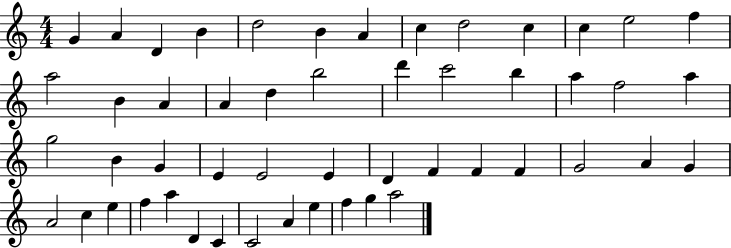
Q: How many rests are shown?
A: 0